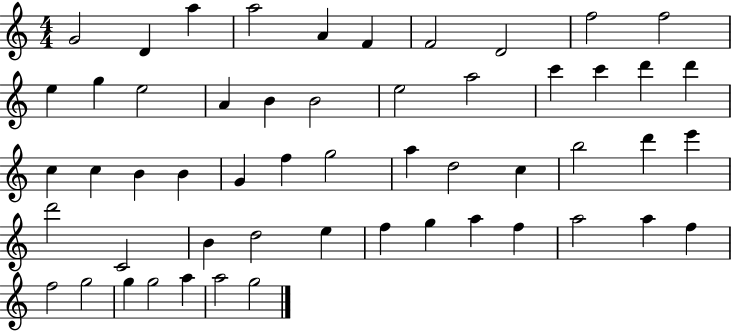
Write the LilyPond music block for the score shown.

{
  \clef treble
  \numericTimeSignature
  \time 4/4
  \key c \major
  g'2 d'4 a''4 | a''2 a'4 f'4 | f'2 d'2 | f''2 f''2 | \break e''4 g''4 e''2 | a'4 b'4 b'2 | e''2 a''2 | c'''4 c'''4 d'''4 d'''4 | \break c''4 c''4 b'4 b'4 | g'4 f''4 g''2 | a''4 d''2 c''4 | b''2 d'''4 e'''4 | \break d'''2 c'2 | b'4 d''2 e''4 | f''4 g''4 a''4 f''4 | a''2 a''4 f''4 | \break f''2 g''2 | g''4 g''2 a''4 | a''2 g''2 | \bar "|."
}